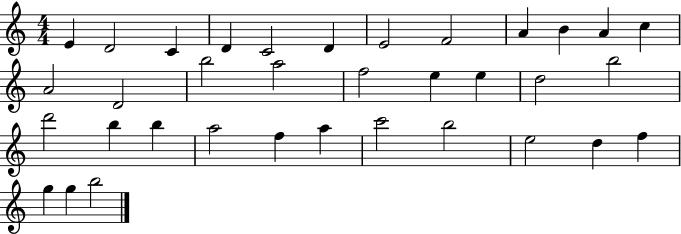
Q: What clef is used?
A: treble